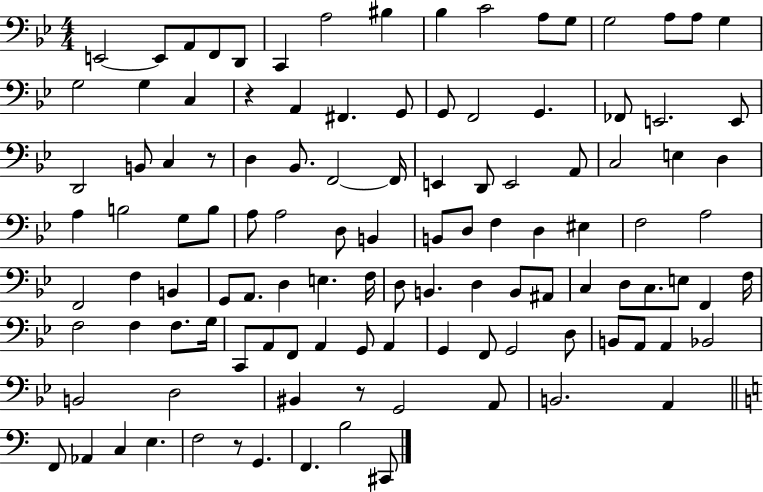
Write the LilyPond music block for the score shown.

{
  \clef bass
  \numericTimeSignature
  \time 4/4
  \key bes \major
  e,2~ e,8 a,8 f,8 d,8 | c,4 a2 bis4 | bes4 c'2 a8 g8 | g2 a8 a8 g4 | \break g2 g4 c4 | r4 a,4 fis,4. g,8 | g,8 f,2 g,4. | fes,8 e,2. e,8 | \break d,2 b,8 c4 r8 | d4 bes,8. f,2~ f,16 | e,4 d,8 e,2 a,8 | c2 e4 d4 | \break a4 b2 g8 b8 | a8 a2 d8 b,4 | b,8 d8 f4 d4 eis4 | f2 a2 | \break f,2 f4 b,4 | g,8 a,8. d4 e4. f16 | d8 b,4. d4 b,8 ais,8 | c4 d8 c8. e8 f,4 f16 | \break f2 f4 f8. g16 | c,8 a,8 f,8 a,4 g,8 a,4 | g,4 f,8 g,2 d8 | b,8 a,8 a,4 bes,2 | \break b,2 d2 | bis,4 r8 g,2 a,8 | b,2. a,4 | \bar "||" \break \key c \major f,8 aes,4 c4 e4. | f2 r8 g,4. | f,4. b2 cis,8 | \bar "|."
}